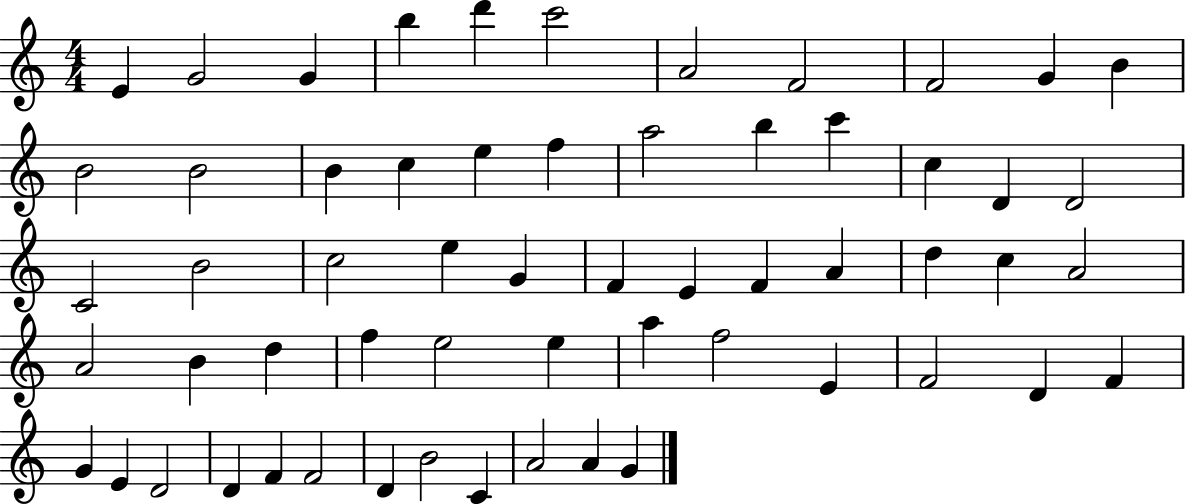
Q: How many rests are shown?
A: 0